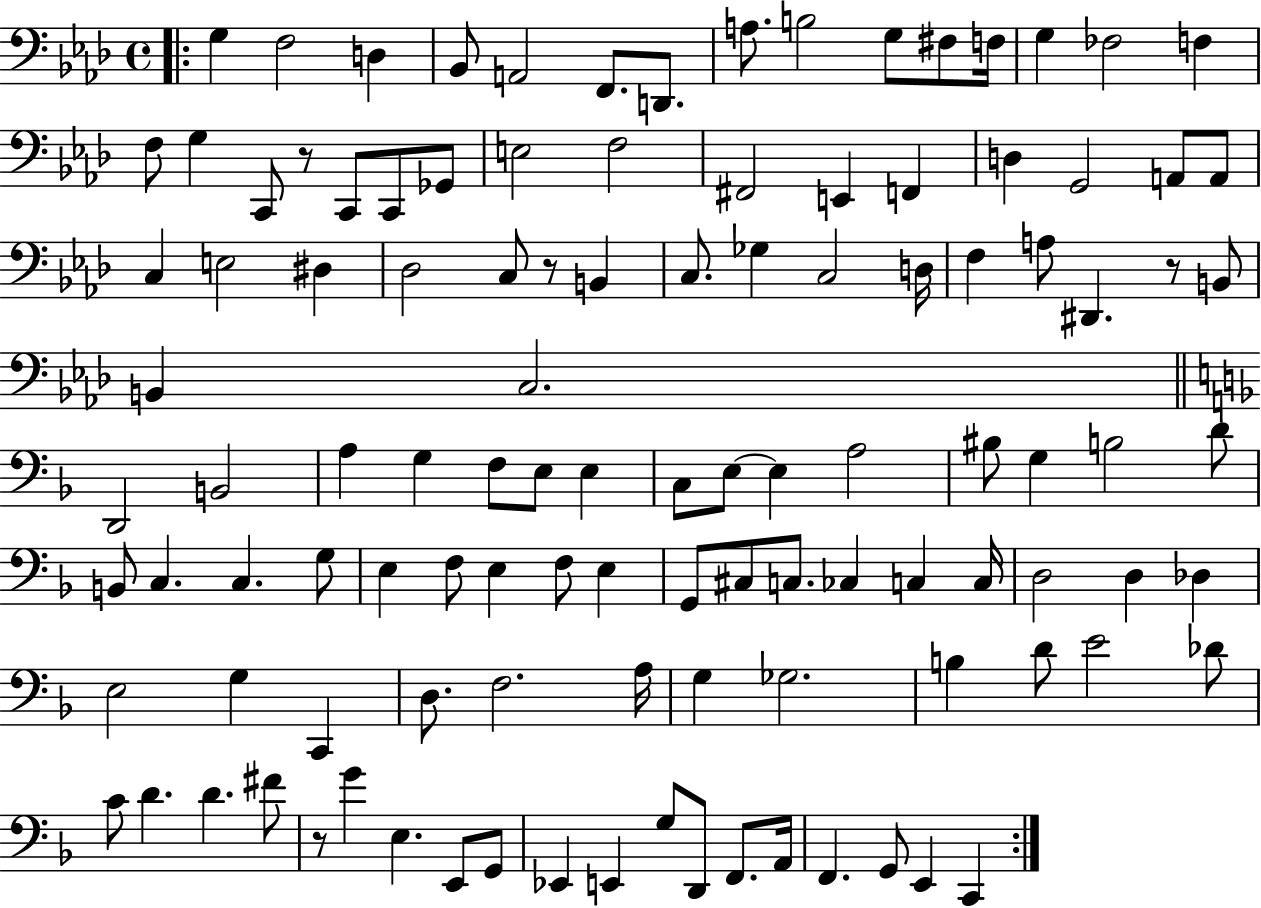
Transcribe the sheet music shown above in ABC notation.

X:1
T:
M:C
L:1/8
K:Ab clef=bass
|: G,2 F,4 =D,2 | B,, =A,,4 F,,3/2 =D,,3/2 | =A,3/2 =B,4 G, ^F, =F,/2 | G,2 _F,4 =F,2 |
F, G,2 C,, z C,, C,, _G,, | =E,4 F,4 | ^F,,4 =E,,2 =F,,2 | =D,2 G,,4 =A,, =A,, |
C,2 =E,4 ^D,2 | D,4 C, z =B,,2 | C,3/2 _G,2 C,4 =D,/2 | F,2 =A, ^D,,3 z =B,, |
=B,,2 C,6 ||
K:F clef=bass
D,,4 =B,,4 | A,2 G,2 F, E, E,2 | C, E,- E,2 A,4 | ^B, G,2 =B,4 D |
=B,, C,3 C,3 G, | E,2 F, E,2 F, E,2 | G,, ^C, =C,3/2 _C,2 =C,2 =C,/2 | D,4 D,2 _D,2 |
E,4 G,2 C,,2 | D,3/2 F,6 A,/2 | G,2 _G,6 | =B,2 D E4 _D |
C D3 D3 ^F | z G2 E,3 E,, G,, | _E,,2 =E,,2 G, D,, F,,3/2 A,,/2 | F,,3 G,, E,,2 C,,2 :|